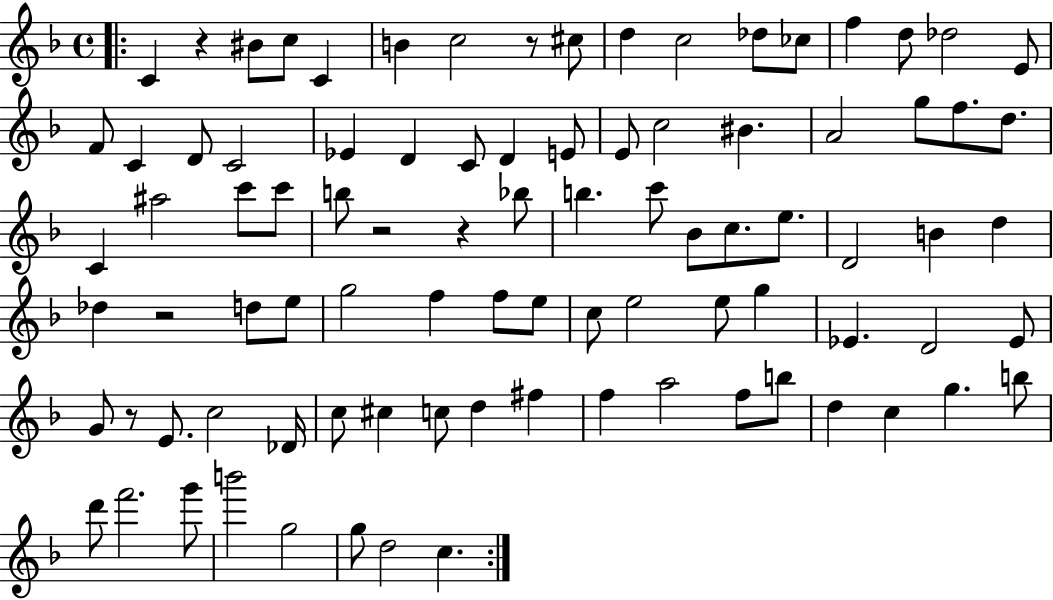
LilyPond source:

{
  \clef treble
  \time 4/4
  \defaultTimeSignature
  \key f \major
  \repeat volta 2 { \bar ".|:" c'4 r4 bis'8 c''8 c'4 | b'4 c''2 r8 cis''8 | d''4 c''2 des''8 ces''8 | f''4 d''8 des''2 e'8 | \break f'8 c'4 d'8 c'2 | ees'4 d'4 c'8 d'4 e'8 | e'8 c''2 bis'4. | a'2 g''8 f''8. d''8. | \break c'4 ais''2 c'''8 c'''8 | b''8 r2 r4 bes''8 | b''4. c'''8 bes'8 c''8. e''8. | d'2 b'4 d''4 | \break des''4 r2 d''8 e''8 | g''2 f''4 f''8 e''8 | c''8 e''2 e''8 g''4 | ees'4. d'2 ees'8 | \break g'8 r8 e'8. c''2 des'16 | c''8 cis''4 c''8 d''4 fis''4 | f''4 a''2 f''8 b''8 | d''4 c''4 g''4. b''8 | \break d'''8 f'''2. g'''8 | b'''2 g''2 | g''8 d''2 c''4. | }
}